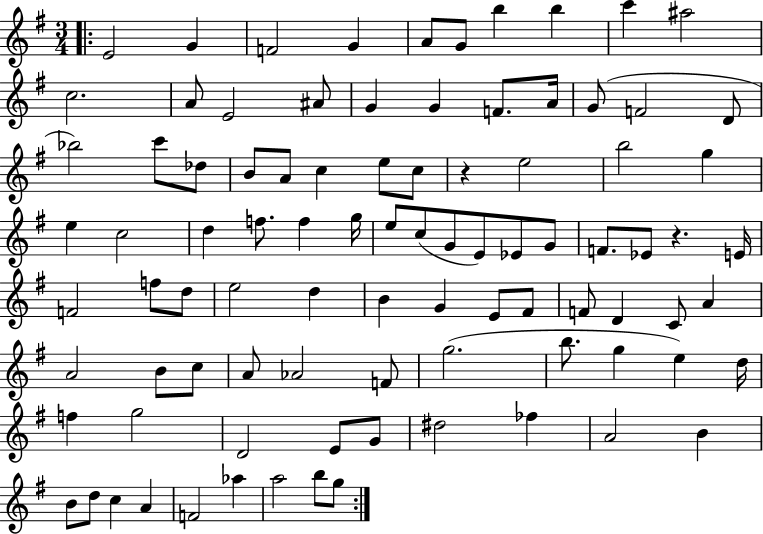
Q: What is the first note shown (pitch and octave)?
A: E4